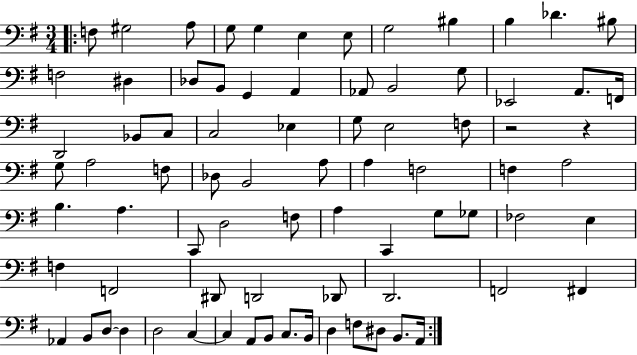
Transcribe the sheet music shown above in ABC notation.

X:1
T:
M:3/4
L:1/8
K:G clef=bass
|: =F, ^G,4 A, | G, G,2 E,2 E, | G,4 ^B,2 | B,2 _D3 ^B, |
=F,4 ^D,2 | _D, B,, G,,2 A,,2 | _A,, B,,4 G, | _E,,4 A,,3/2 =F,,/2 |
D,,4 _B,, C, | C,4 _E,2 | G, E,4 =F, | z4 z2 |
G, A,4 =F, | _D, B,,4 A, | A,2 =F,4 | =F,2 A,4 |
B,3 A,3 | C,, D,4 =F, | A,2 C,,2 G, _G, | _F,4 E,2 |
=F,2 =F,,4 | ^D,, =D,,4 _D,, | D,,6 | =F,,4 ^F,,2 |
_A,,2 B,, D,- D,2 | D,4 C,2- | C,2 A,, B,, C,3/2 B,,/2 | D,2 =F, ^D, B,,3/2 A,,/2 :|